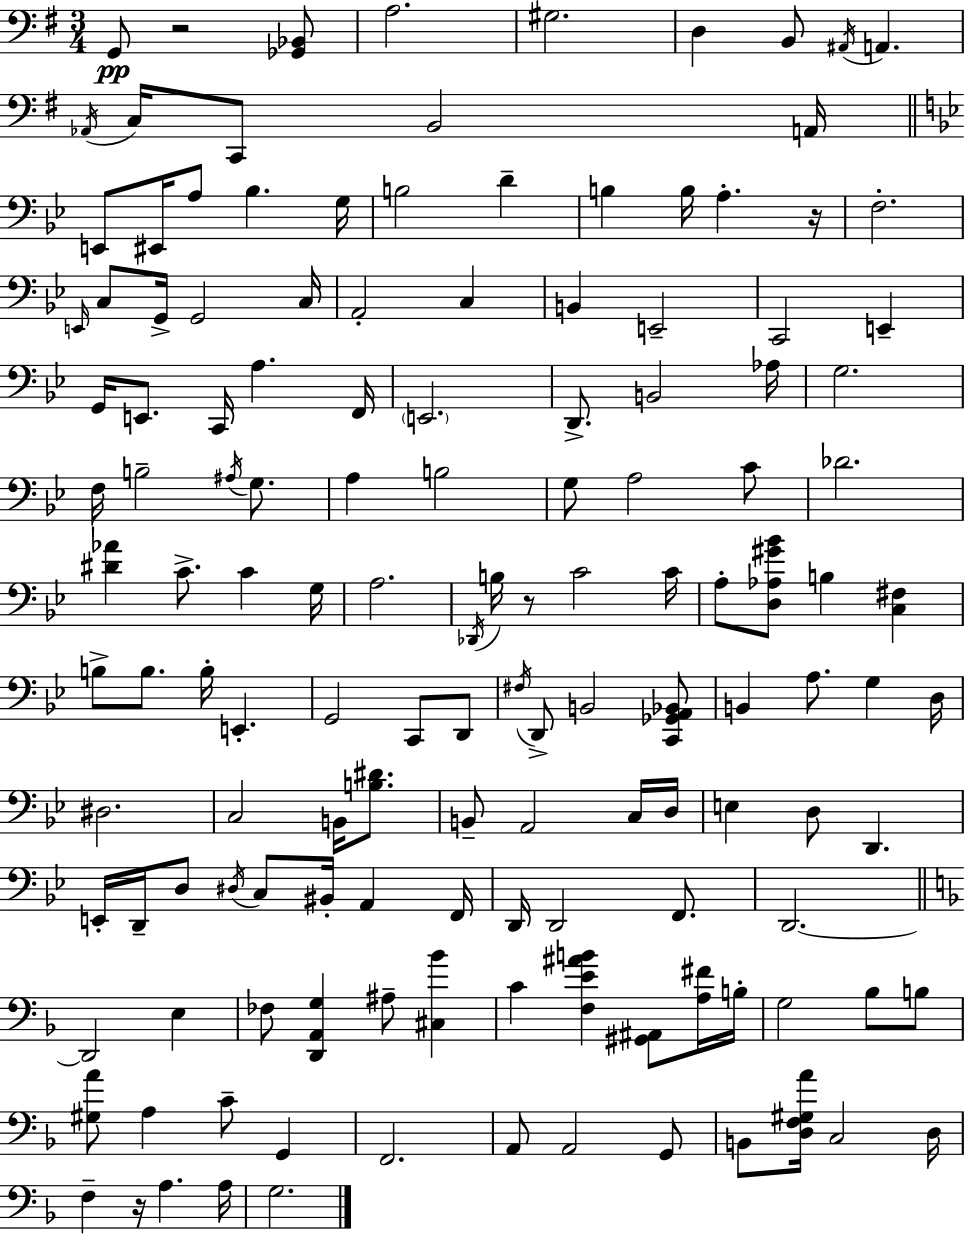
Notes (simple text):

G2/e R/h [Gb2,Bb2]/e A3/h. G#3/h. D3/q B2/e {A#2/s} A2/q. {Ab2/s} C3/s C2/e B2/h A2/s E2/e E#2/s A3/e Bb3/q. G3/s B3/h D4/q B3/q B3/s A3/q. R/s F3/h. {E2/s} C3/e G2/s G2/h C3/s A2/h C3/q B2/q E2/h C2/h E2/q G2/s E2/e. C2/s A3/q. F2/s E2/h. D2/e. B2/h Ab3/s G3/h. F3/s B3/h {A#3/s} G3/e. A3/q B3/h G3/e A3/h C4/e Db4/h. [D#4,Ab4]/q C4/e. C4/q G3/s A3/h. {Db2/s} B3/s R/e C4/h C4/s A3/e [D3,Ab3,G#4,Bb4]/e B3/q [C3,F#3]/q B3/e B3/e. B3/s E2/q. G2/h C2/e D2/e {F#3/s} D2/e B2/h [C2,Gb2,A2,Bb2]/e B2/q A3/e. G3/q D3/s D#3/h. C3/h B2/s [B3,D#4]/e. B2/e A2/h C3/s D3/s E3/q D3/e D2/q. E2/s D2/s D3/e {D#3/s} C3/e B#2/s A2/q F2/s D2/s D2/h F2/e. D2/h. D2/h E3/q Fb3/e [D2,A2,G3]/q A#3/e [C#3,Bb4]/q C4/q [F3,E4,A#4,B4]/q [G#2,A#2]/e [A3,F#4]/s B3/s G3/h Bb3/e B3/e [G#3,A4]/e A3/q C4/e G2/q F2/h. A2/e A2/h G2/e B2/e [D3,F3,G#3,A4]/s C3/h D3/s F3/q R/s A3/q. A3/s G3/h.